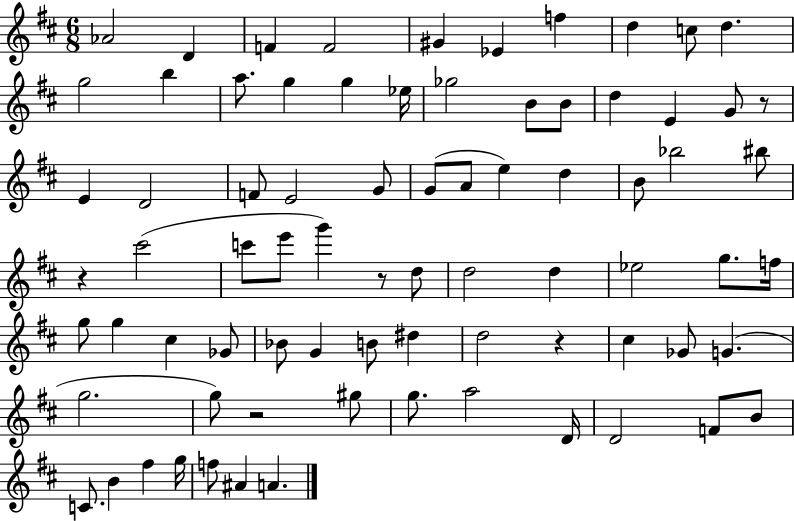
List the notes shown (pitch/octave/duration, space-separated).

Ab4/h D4/q F4/q F4/h G#4/q Eb4/q F5/q D5/q C5/e D5/q. G5/h B5/q A5/e. G5/q G5/q Eb5/s Gb5/h B4/e B4/e D5/q E4/q G4/e R/e E4/q D4/h F4/e E4/h G4/e G4/e A4/e E5/q D5/q B4/e Bb5/h B#5/e R/q C#6/h C6/e E6/e G6/q R/e D5/e D5/h D5/q Eb5/h G5/e. F5/s G5/e G5/q C#5/q Gb4/e Bb4/e G4/q B4/e D#5/q D5/h R/q C#5/q Gb4/e G4/q. G5/h. G5/e R/h G#5/e G5/e. A5/h D4/s D4/h F4/e B4/e C4/e. B4/q F#5/q G5/s F5/e A#4/q A4/q.